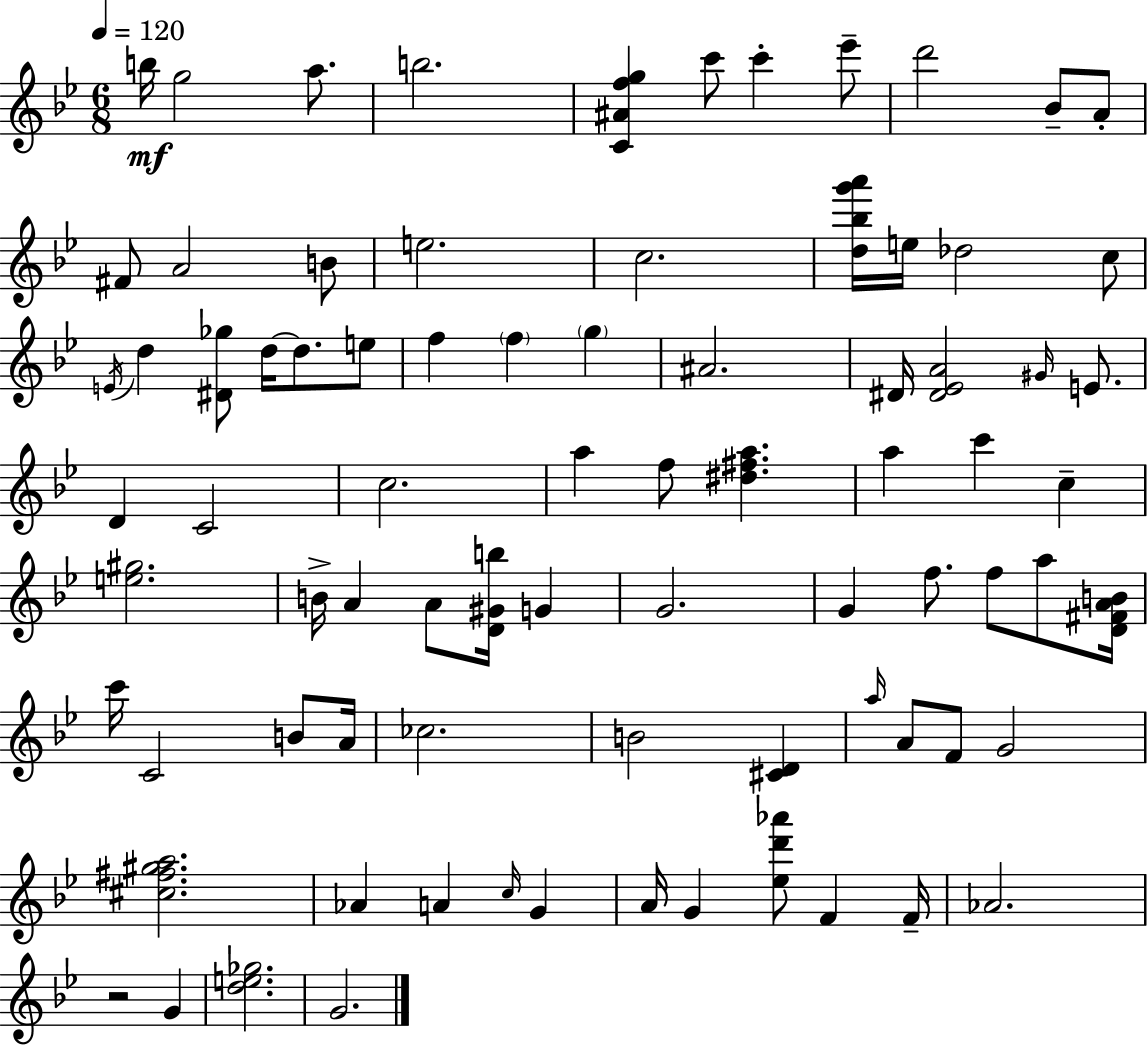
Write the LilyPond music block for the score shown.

{
  \clef treble
  \numericTimeSignature
  \time 6/8
  \key bes \major
  \tempo 4 = 120
  b''16\mf g''2 a''8. | b''2. | <c' ais' f'' g''>4 c'''8 c'''4-. ees'''8-- | d'''2 bes'8-- a'8-. | \break fis'8 a'2 b'8 | e''2. | c''2. | <d'' bes'' g''' a'''>16 e''16 des''2 c''8 | \break \acciaccatura { e'16 } d''4 <dis' ges''>8 d''16~ d''8. e''8 | f''4 \parenthesize f''4 \parenthesize g''4 | ais'2. | dis'16 <dis' ees' a'>2 \grace { gis'16 } e'8. | \break d'4 c'2 | c''2. | a''4 f''8 <dis'' fis'' a''>4. | a''4 c'''4 c''4-- | \break <e'' gis''>2. | b'16-> a'4 a'8 <d' gis' b''>16 g'4 | g'2. | g'4 f''8. f''8 a''8 <d' fis' a' b'>16 | \break c'''16 c'2 b'8 a'16 | ces''2. | b'2 <cis' d'>4 | \grace { a''16 } a'8 f'8 g'2 | \break <cis'' fis'' gis'' a''>2. | aes'4 a'4 \grace { c''16 } g'4 | a'16 g'4 <ees'' d''' aes'''>8 f'4 f'16-- | aes'2. | \break r2 g'4 | <d'' e'' ges''>2. | g'2. | \bar "|."
}